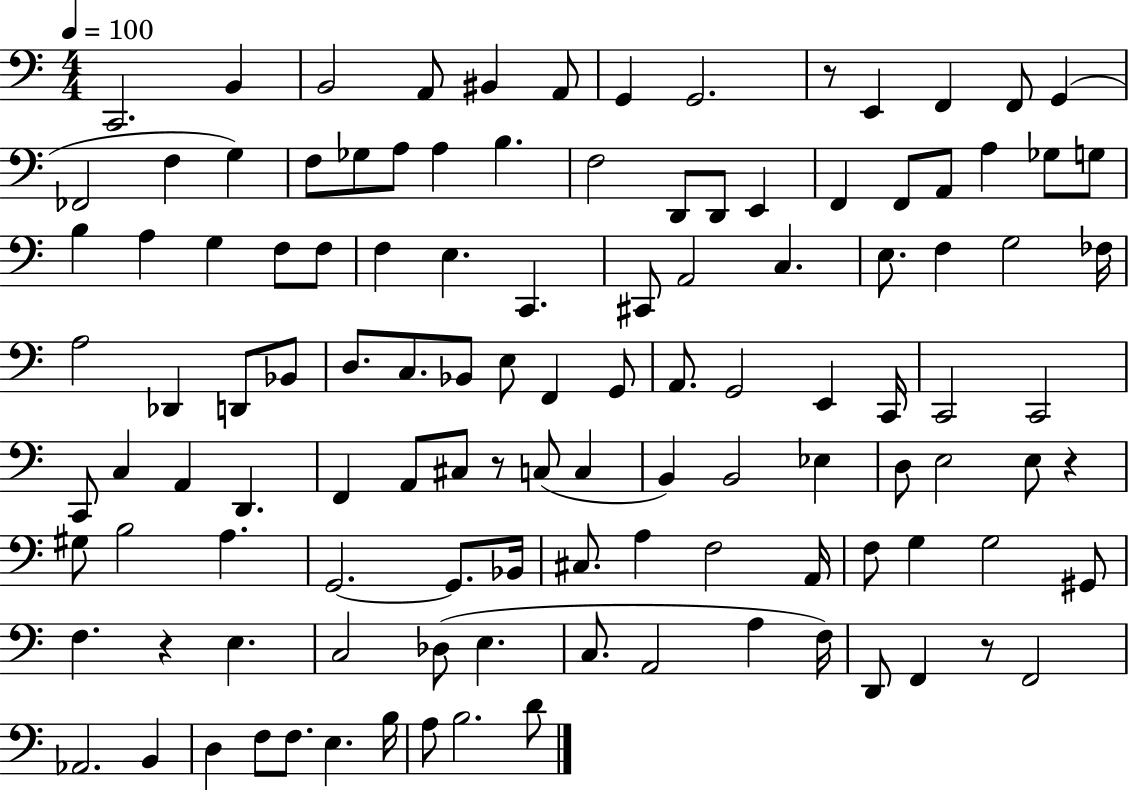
C2/h. B2/q B2/h A2/e B#2/q A2/e G2/q G2/h. R/e E2/q F2/q F2/e G2/q Fb2/h F3/q G3/q F3/e Gb3/e A3/e A3/q B3/q. F3/h D2/e D2/e E2/q F2/q F2/e A2/e A3/q Gb3/e G3/e B3/q A3/q G3/q F3/e F3/e F3/q E3/q. C2/q. C#2/e A2/h C3/q. E3/e. F3/q G3/h Fb3/s A3/h Db2/q D2/e Bb2/e D3/e. C3/e. Bb2/e E3/e F2/q G2/e A2/e. G2/h E2/q C2/s C2/h C2/h C2/e C3/q A2/q D2/q. F2/q A2/e C#3/e R/e C3/e C3/q B2/q B2/h Eb3/q D3/e E3/h E3/e R/q G#3/e B3/h A3/q. G2/h. G2/e. Bb2/s C#3/e. A3/q F3/h A2/s F3/e G3/q G3/h G#2/e F3/q. R/q E3/q. C3/h Db3/e E3/q. C3/e. A2/h A3/q F3/s D2/e F2/q R/e F2/h Ab2/h. B2/q D3/q F3/e F3/e. E3/q. B3/s A3/e B3/h. D4/e